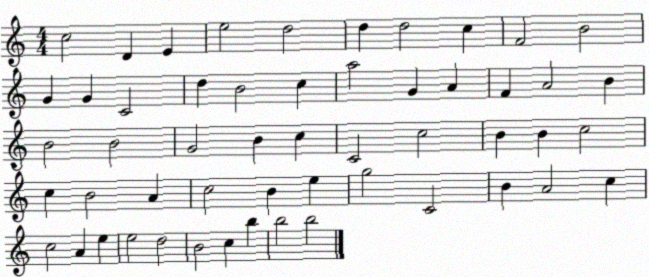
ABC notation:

X:1
T:
M:4/4
L:1/8
K:C
c4 D2 E2 | e4 d4 | d2 d4 c2 | F4 B4 |
G2 G2 C4 | d2 B4 c2 | a4 G2 A2 | F2 A4 B2 |
B4 B4 | G4 B2 c2 | C4 c4 | B2 B2 c4 |
c2 B4 A2 | c4 B2 e2 | g4 C4 | B2 A4 c2 |
c4 A2 e2 | e4 d4 | B4 c2 b2 | b4 b4 |]